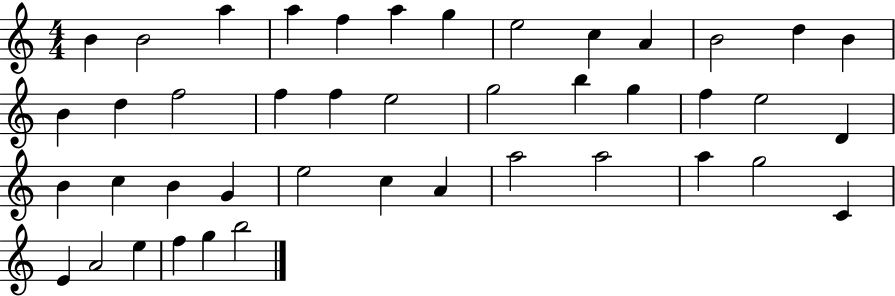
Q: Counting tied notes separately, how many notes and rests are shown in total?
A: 43